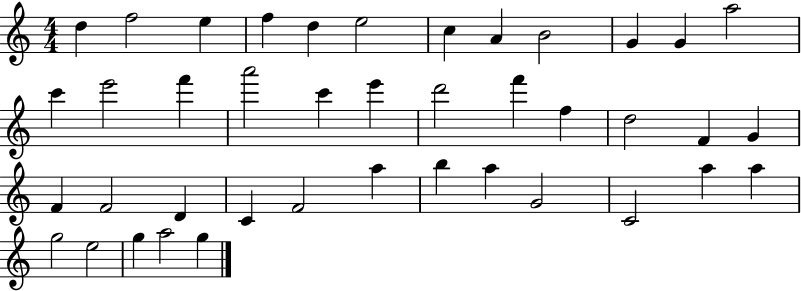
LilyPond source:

{
  \clef treble
  \numericTimeSignature
  \time 4/4
  \key c \major
  d''4 f''2 e''4 | f''4 d''4 e''2 | c''4 a'4 b'2 | g'4 g'4 a''2 | \break c'''4 e'''2 f'''4 | a'''2 c'''4 e'''4 | d'''2 f'''4 f''4 | d''2 f'4 g'4 | \break f'4 f'2 d'4 | c'4 f'2 a''4 | b''4 a''4 g'2 | c'2 a''4 a''4 | \break g''2 e''2 | g''4 a''2 g''4 | \bar "|."
}